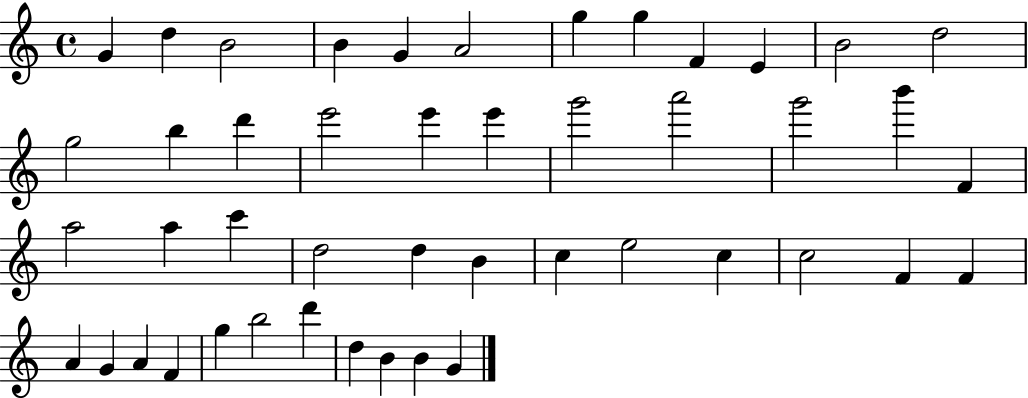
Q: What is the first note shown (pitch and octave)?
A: G4